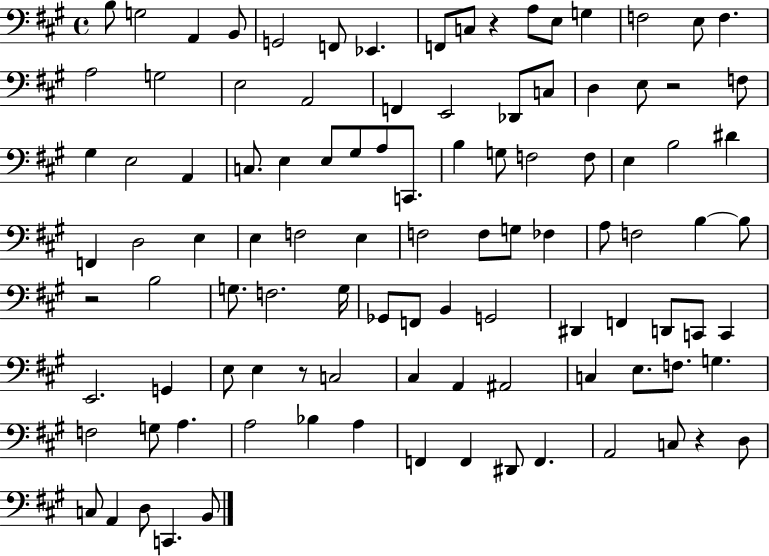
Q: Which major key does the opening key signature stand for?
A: A major